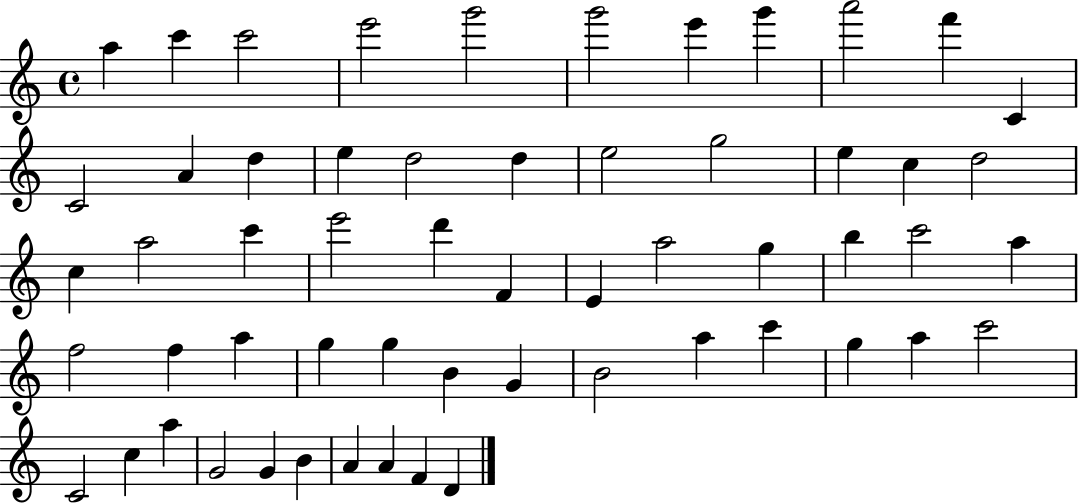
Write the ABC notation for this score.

X:1
T:
M:C
L:1/8
K:C
a2 c'2 c'4 | e'4 g'4 | g'4 e'2 g'2 | a'4 f'2 C2 |
C4 A2 d2 | e2 d4 d2 | e4 g4 | e2 c2 d4 |
c2 a4 c'2 | e'4 d'2 F2 | E2 a4 g2 | b2 c'4 a2 |
f4 f2 a2 | g2 g2 B2 G2 | B4 a2 c'2 | g2 a2 c'4 |
C4 c2 a2 | G4 G2 B2 | A2 A2 F2 D2 |]